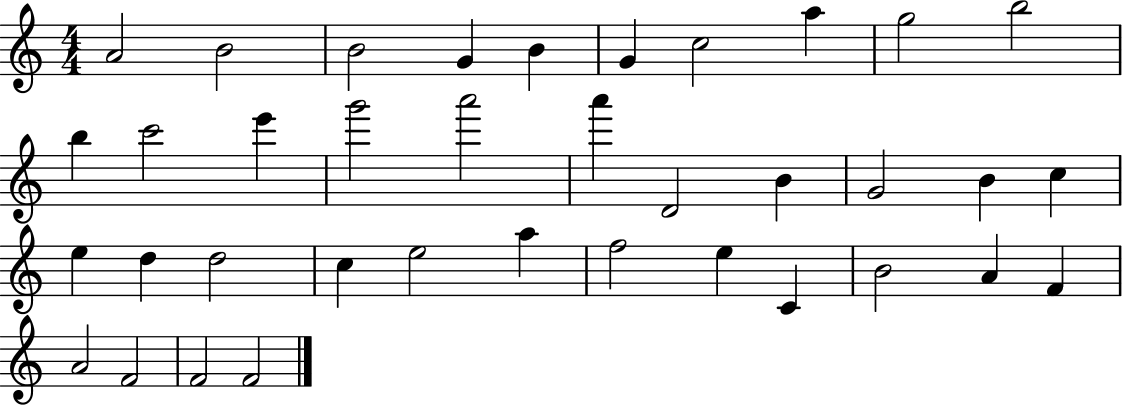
{
  \clef treble
  \numericTimeSignature
  \time 4/4
  \key c \major
  a'2 b'2 | b'2 g'4 b'4 | g'4 c''2 a''4 | g''2 b''2 | \break b''4 c'''2 e'''4 | g'''2 a'''2 | a'''4 d'2 b'4 | g'2 b'4 c''4 | \break e''4 d''4 d''2 | c''4 e''2 a''4 | f''2 e''4 c'4 | b'2 a'4 f'4 | \break a'2 f'2 | f'2 f'2 | \bar "|."
}